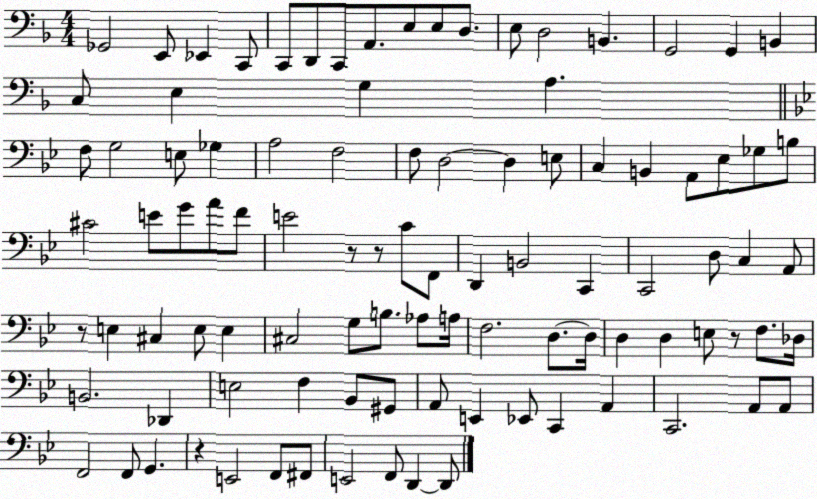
X:1
T:
M:4/4
L:1/8
K:F clef=bass
_G,,4 E,, _E,,2 C,, | C,, D,, C,, A,,3/2 E, E, D,3/2 | E, D,4 =B,,3 | G,,4 G,,2 =B,,2 |
C, E,2 G,2 A,3 ||
K:Gm clef=bass
F, G,4 =E, _G,2 | A,4 F,4 | F, D,4- D,2 =E, | C,2 =B,,2 A,, E, _G, =B, |
^C4 =E G A F | =E4 z z C F,, | D,,2 =B,,4 C,,2 | C,,4 D, C,2 A,, |
z =E,2 ^C,2 =E, =E,2 | ^C,4 G, =B,3/2 _A, =A,/2 | F,6 D,3/2- D,/2 | D,2 D,2 =E, z F,3/2 _D,/2 |
=B,,6 _D,,2 | =E,4 F,2 B,, ^G,, | A,, =E,,2 _E,, C,,2 A,,2 | C,,6 A,, A,, |
F,,4 F,, G,,3 | z2 =E,,4 F,, ^F,, | =E,,4 F,, D,,2- D,, |]